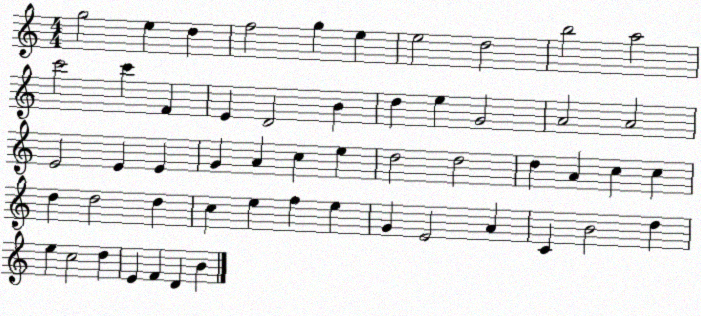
X:1
T:
M:4/4
L:1/8
K:C
g4 e2 d2 | f4 g2 e2 | e4 d4 | b4 a4 |
c'4 c'2 F2 | E2 D4 B2 | d2 e2 G4 | A4 A4 |
E4 E2 E2 | G2 A2 c2 e2 | d4 d4 | d2 A2 c2 c2 |
d2 d4 d2 | c2 e2 f2 e2 | G2 E4 A2 | C2 B4 d2 |
e2 c4 d2 | E2 F2 D2 B2 |]